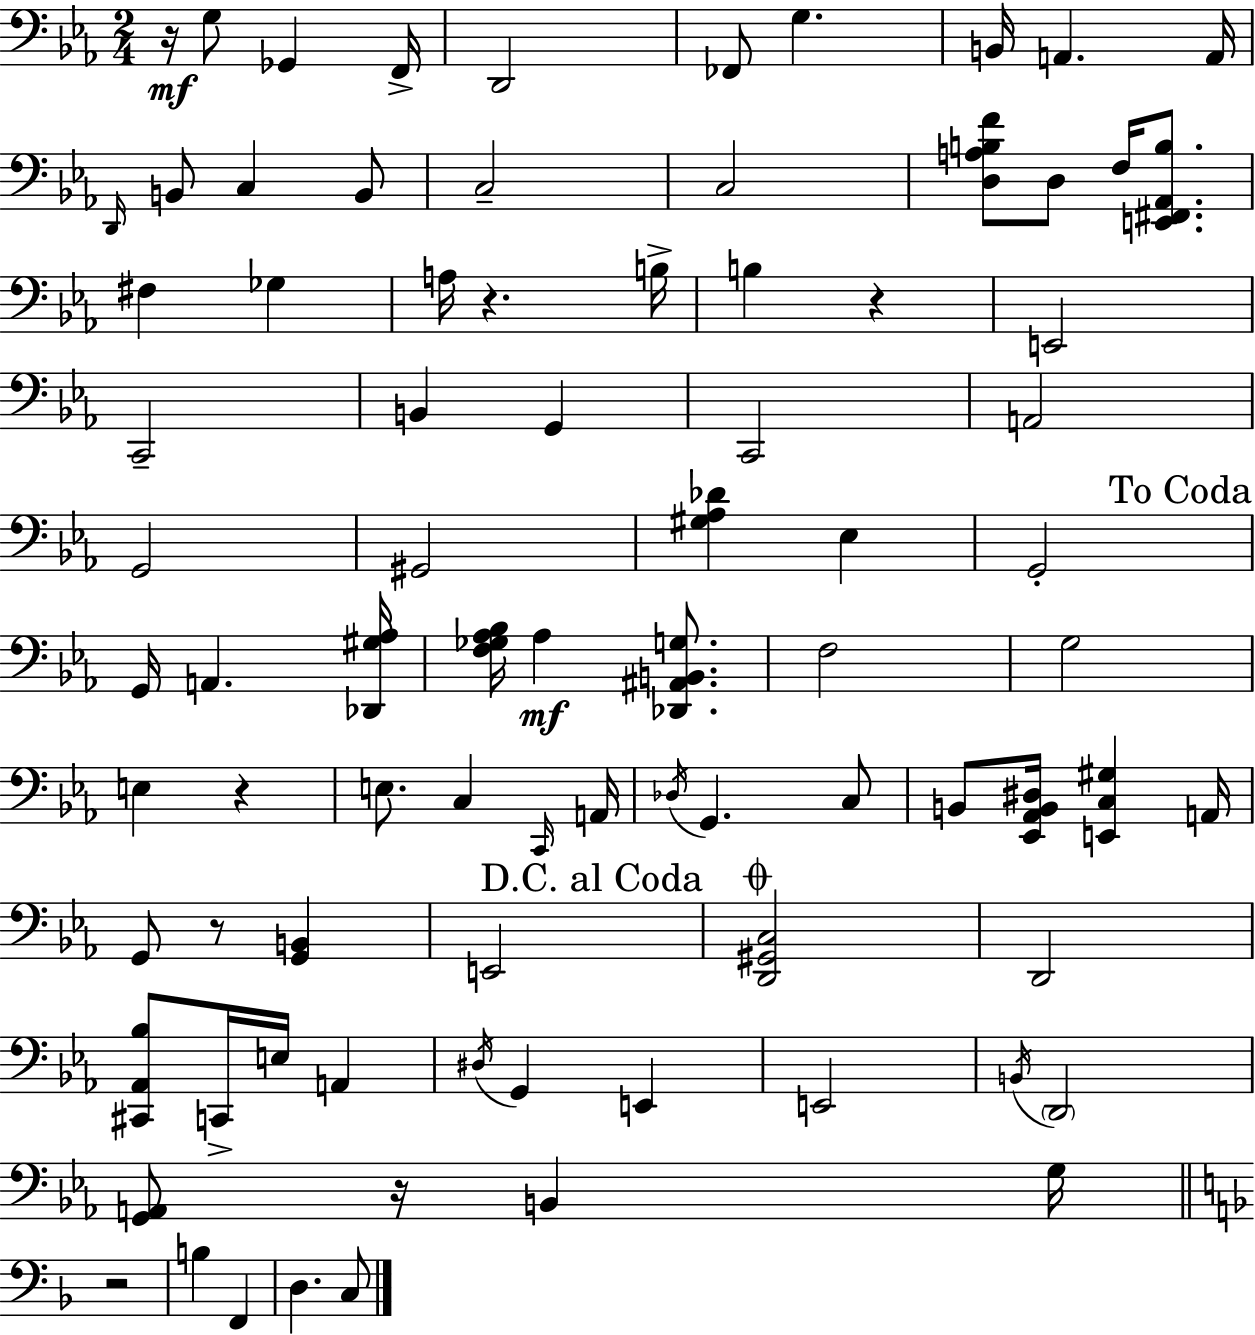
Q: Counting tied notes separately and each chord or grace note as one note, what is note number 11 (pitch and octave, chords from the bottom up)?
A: B2